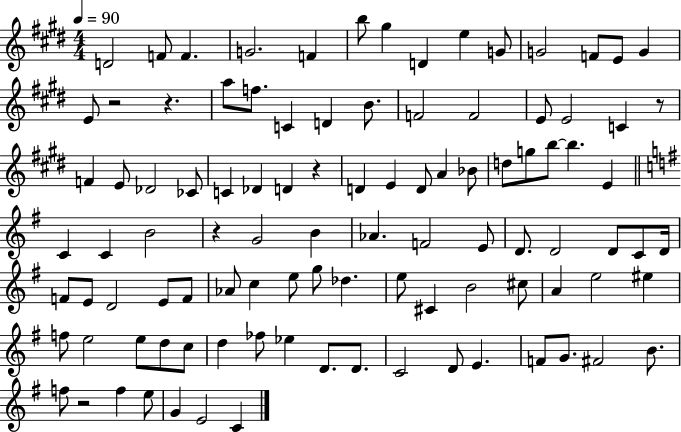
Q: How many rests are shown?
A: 6